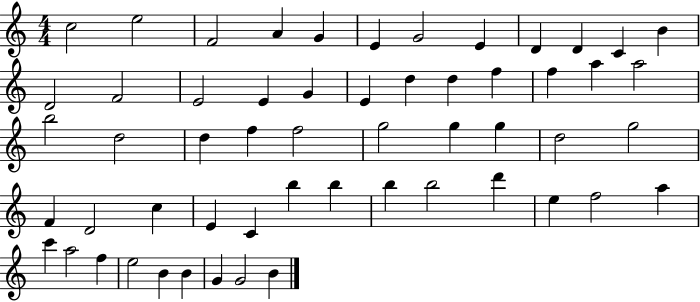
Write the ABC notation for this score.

X:1
T:
M:4/4
L:1/8
K:C
c4 e4 | F4 A2 G2 | E2 G4 E2 | D2 D2 C2 B2 |
D4 F4 | E4 E2 G2 | E2 d2 d2 f2 | f2 a2 a4 |
b4 d4 | d2 f2 f4 | g4 g2 g2 | d4 g4 |
F2 D4 c2 | E2 C2 b2 b2 | b2 b4 d'2 | e2 f4 a2 |
c'2 a4 f2 | e4 B2 B2 | G2 G4 B2 |]